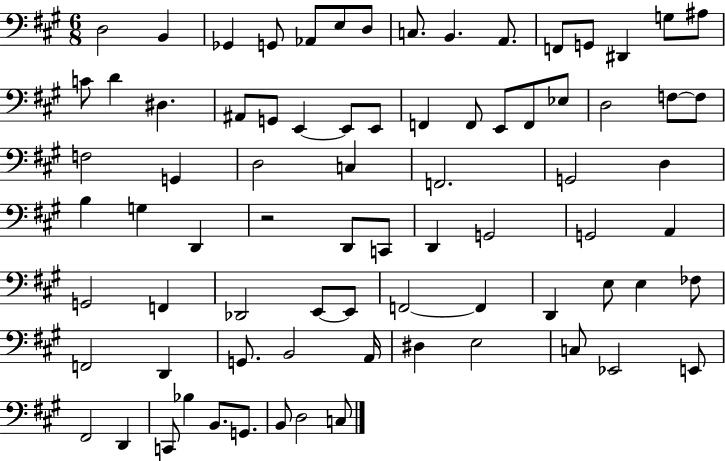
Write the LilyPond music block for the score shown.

{
  \clef bass
  \numericTimeSignature
  \time 6/8
  \key a \major
  d2 b,4 | ges,4 g,8 aes,8 e8 d8 | c8. b,4. a,8. | f,8 g,8 dis,4 g8 ais8 | \break c'8 d'4 dis4. | ais,8 g,8 e,4~ e,8 e,8 | f,4 f,8 e,8 f,8 ees8 | d2 f8~ f8 | \break f2 g,4 | d2 c4 | f,2. | g,2 d4 | \break b4 g4 d,4 | r2 d,8 c,8 | d,4 g,2 | g,2 a,4 | \break g,2 f,4 | des,2 e,8~ e,8 | f,2~ f,4 | d,4 e8 e4 fes8 | \break f,2 d,4 | g,8. b,2 a,16 | dis4 e2 | c8 ees,2 e,8 | \break fis,2 d,4 | c,8 bes4 b,8. g,8. | b,8 d2 c8 | \bar "|."
}